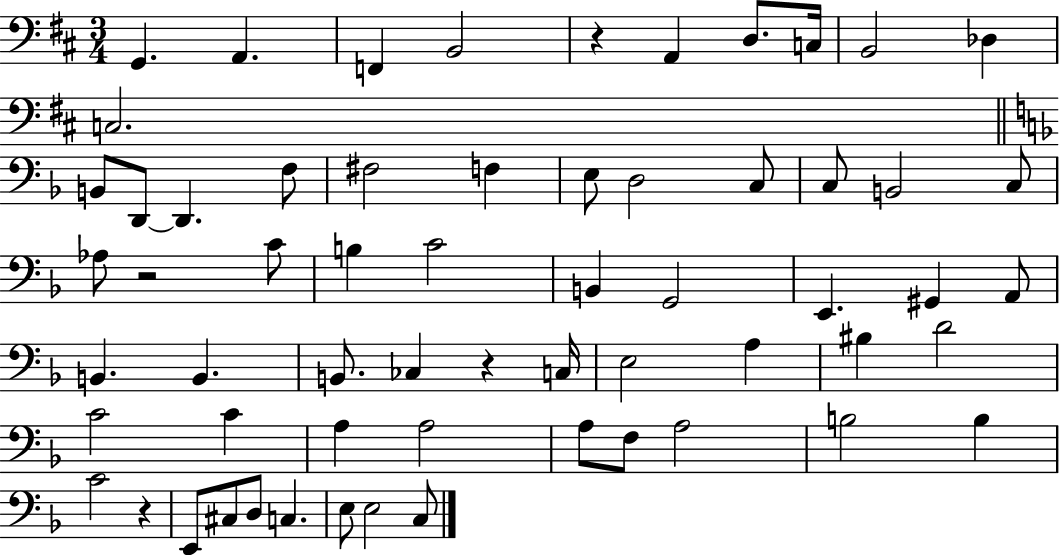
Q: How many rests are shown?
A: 4